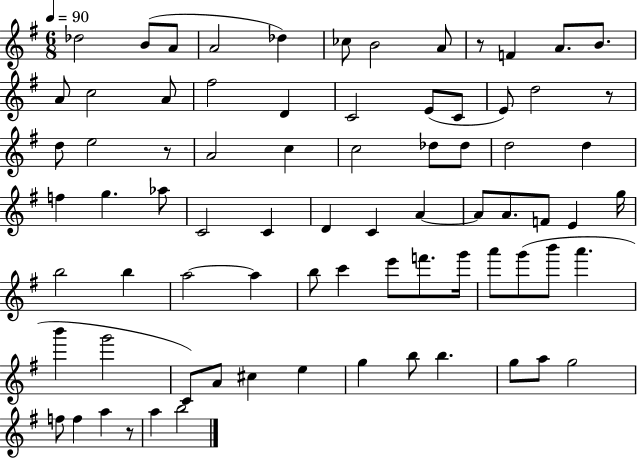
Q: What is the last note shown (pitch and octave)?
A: B5